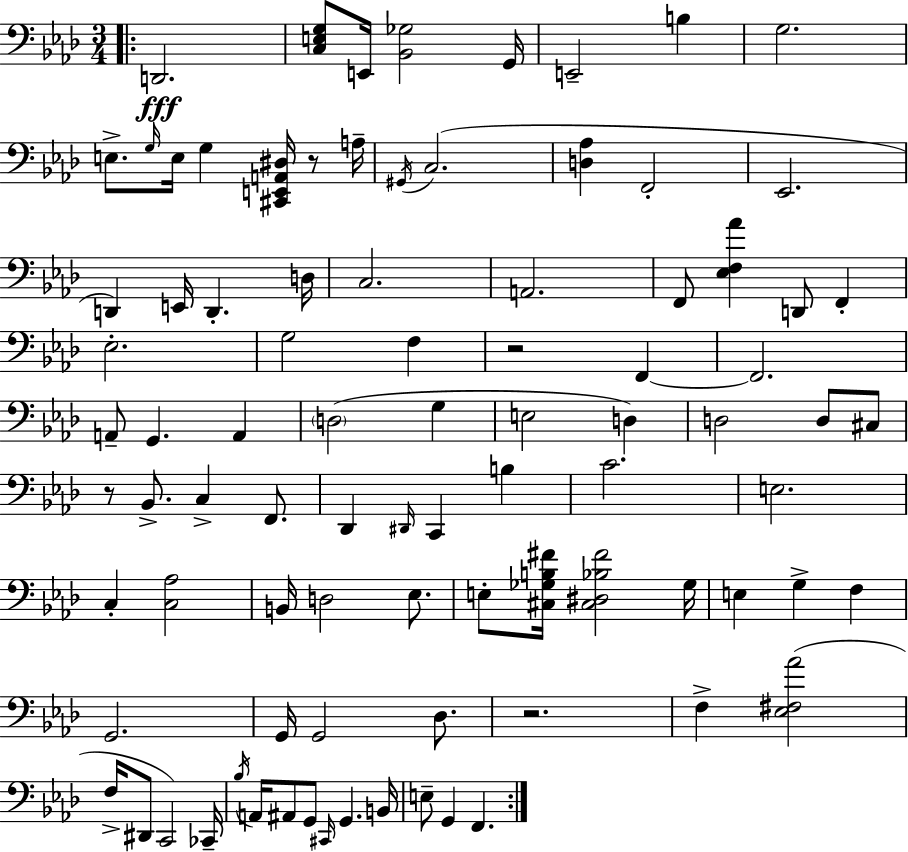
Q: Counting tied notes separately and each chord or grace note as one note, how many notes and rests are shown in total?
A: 89